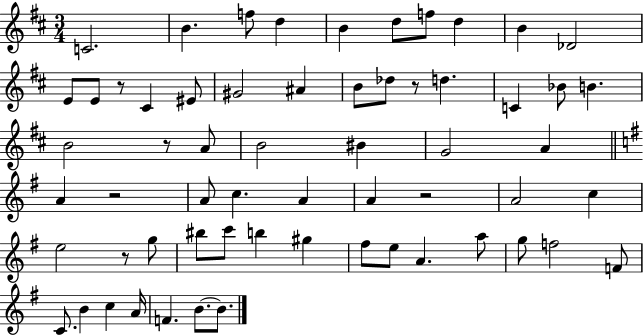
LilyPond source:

{
  \clef treble
  \numericTimeSignature
  \time 3/4
  \key d \major
  c'2. | b'4. f''8 d''4 | b'4 d''8 f''8 d''4 | b'4 des'2 | \break e'8 e'8 r8 cis'4 eis'8 | gis'2 ais'4 | b'8 des''8 r8 d''4. | c'4 bes'8 b'4. | \break b'2 r8 a'8 | b'2 bis'4 | g'2 a'4 | \bar "||" \break \key e \minor a'4 r2 | a'8 c''4. a'4 | a'4 r2 | a'2 c''4 | \break e''2 r8 g''8 | bis''8 c'''8 b''4 gis''4 | fis''8 e''8 a'4. a''8 | g''8 f''2 f'8 | \break c'8. b'4 c''4 a'16 | f'4. b'8.~ b'8. | \bar "|."
}